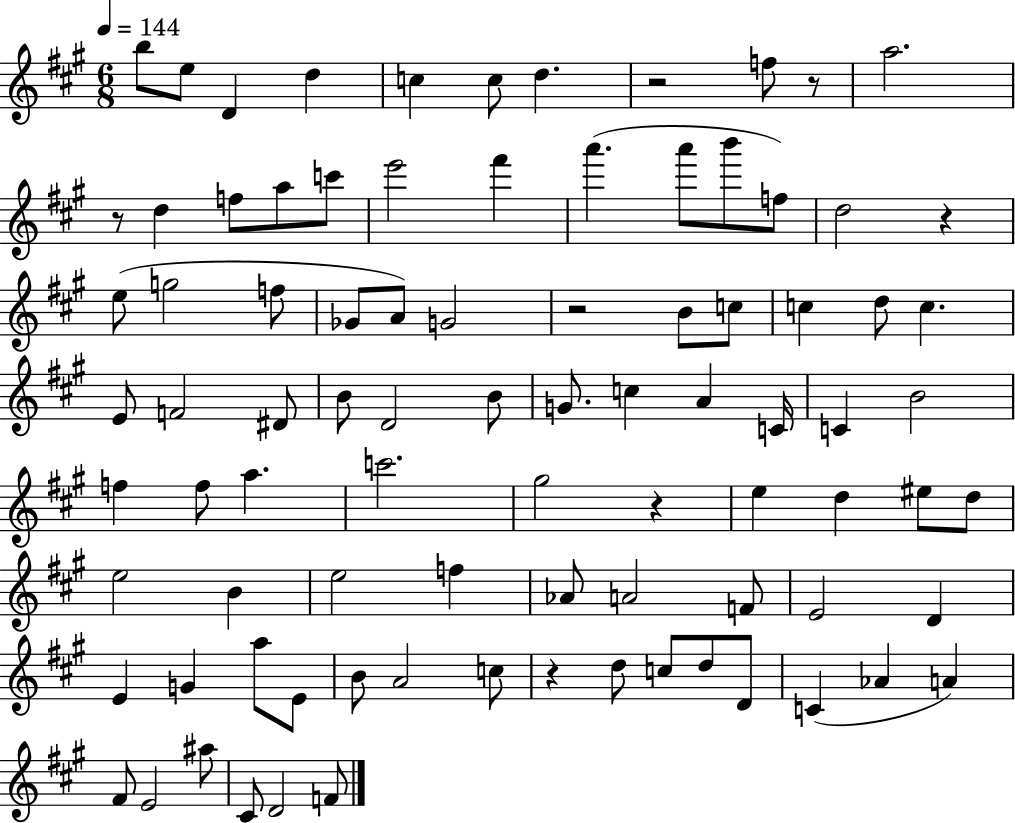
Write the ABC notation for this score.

X:1
T:
M:6/8
L:1/8
Q:1/4=144
K:A
b e D2 d2 | =c2 =c d3 | z4 =f z | a6 |
z d2 =f a =c' | e'4 f'2 | (a'3 a' b' =f) | d4 z2 |
(e =g4 =f | _G A) =G4 | z4 B =c | =c2 d =c3 |
E =F4 ^D | B D4 B | =G3/2 =c2 A2 =C/2 | =C2 B4 |
=f2 =f a3 | =c'6 | g4 z2 | e2 d2 ^e d |
e4 B2 | e4 =f2 | _A =A4 =F | E4 D2 |
E2 =G2 a E | B A4 =c | z2 d =c d D | (=C2 _A2 =A2) |
F E4 ^a | C D4 =F |]